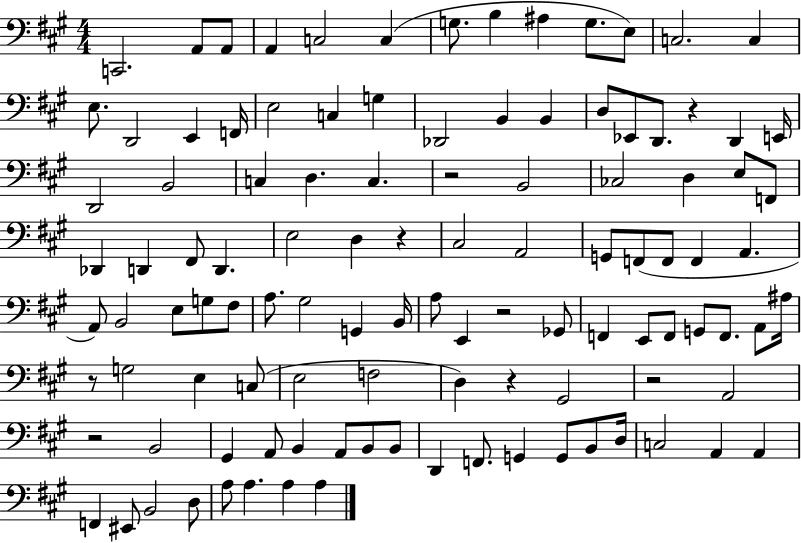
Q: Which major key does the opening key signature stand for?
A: A major